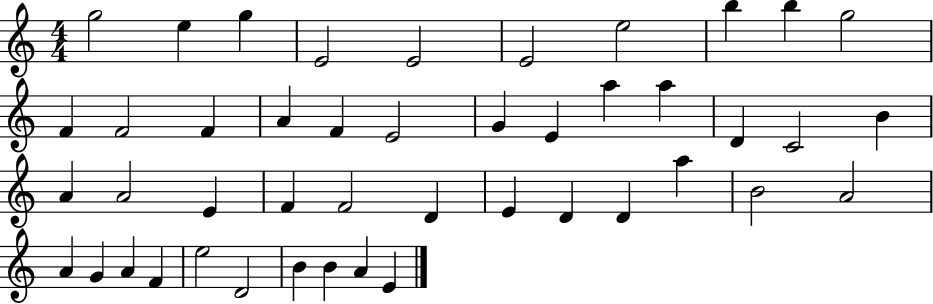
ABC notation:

X:1
T:
M:4/4
L:1/8
K:C
g4 e2 g2 | E4 E4 | E4 e4 | b2 b2 g4 |
F2 F4 F2 | A2 F2 E4 | G2 E2 a2 a2 | D2 C4 B2 |
A2 A4 E2 | F2 F4 D2 | E2 D2 D2 a2 | B4 A4 |
A2 G2 A2 F2 | e4 D4 | B2 B2 A2 E2 |]